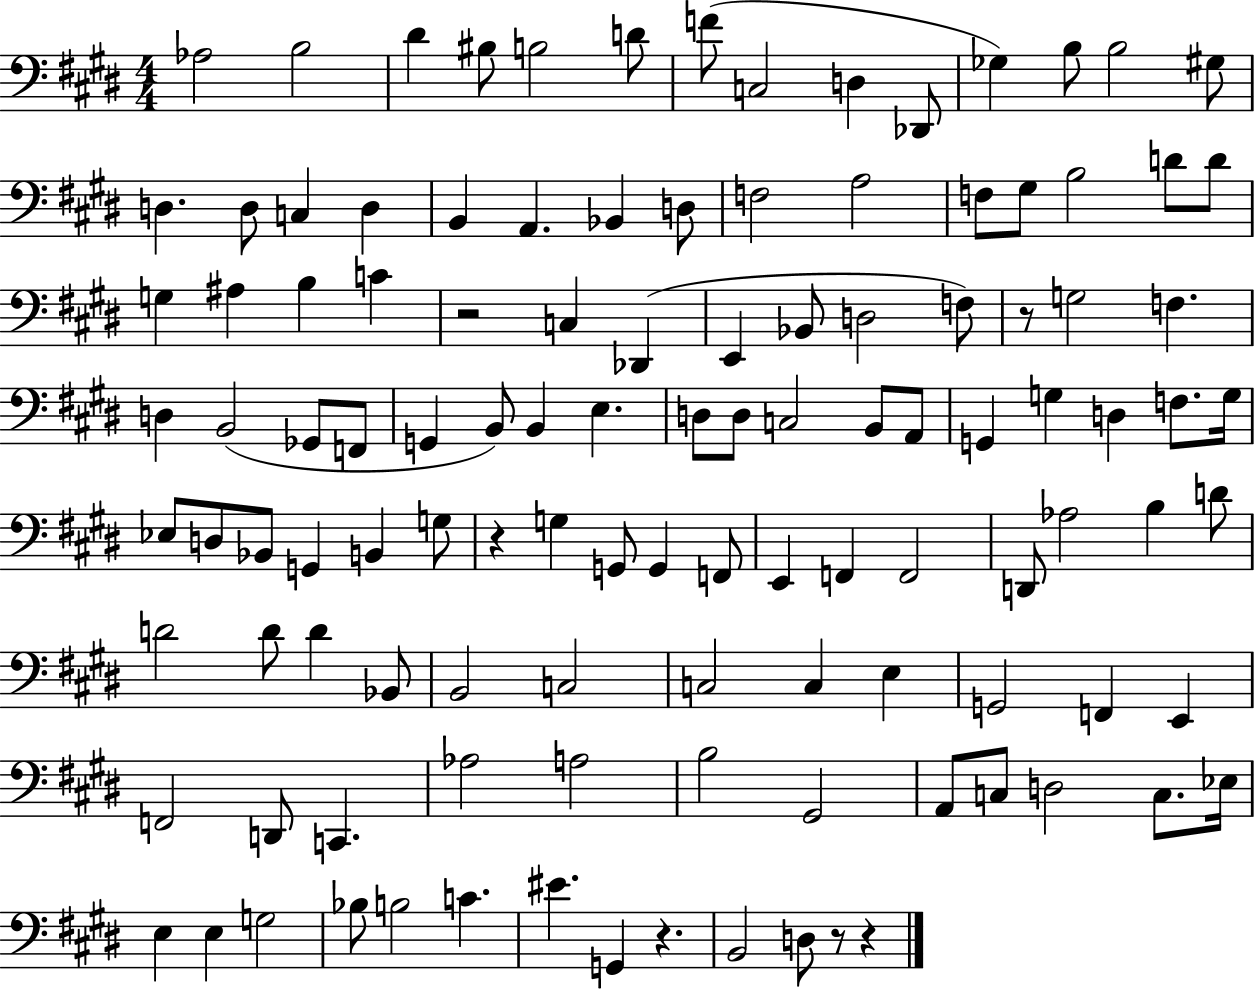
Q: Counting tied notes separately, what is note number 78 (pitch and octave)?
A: D4